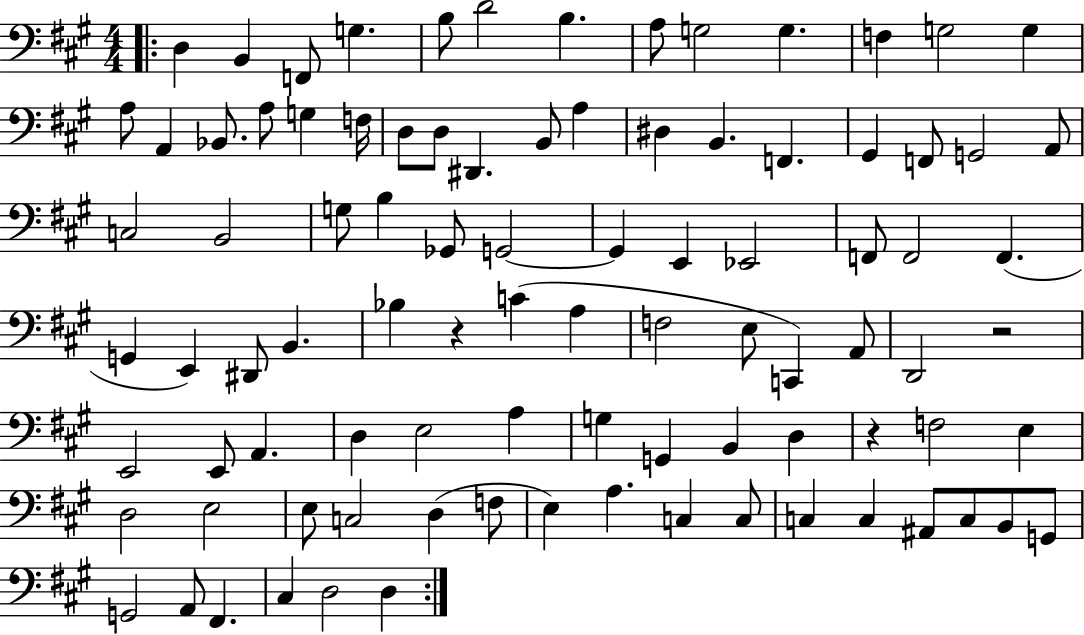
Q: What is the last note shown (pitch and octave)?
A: D3